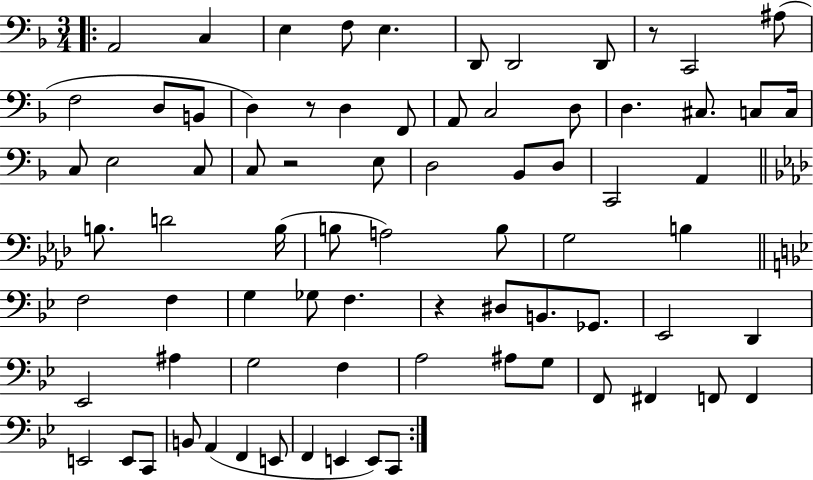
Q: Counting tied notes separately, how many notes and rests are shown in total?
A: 77